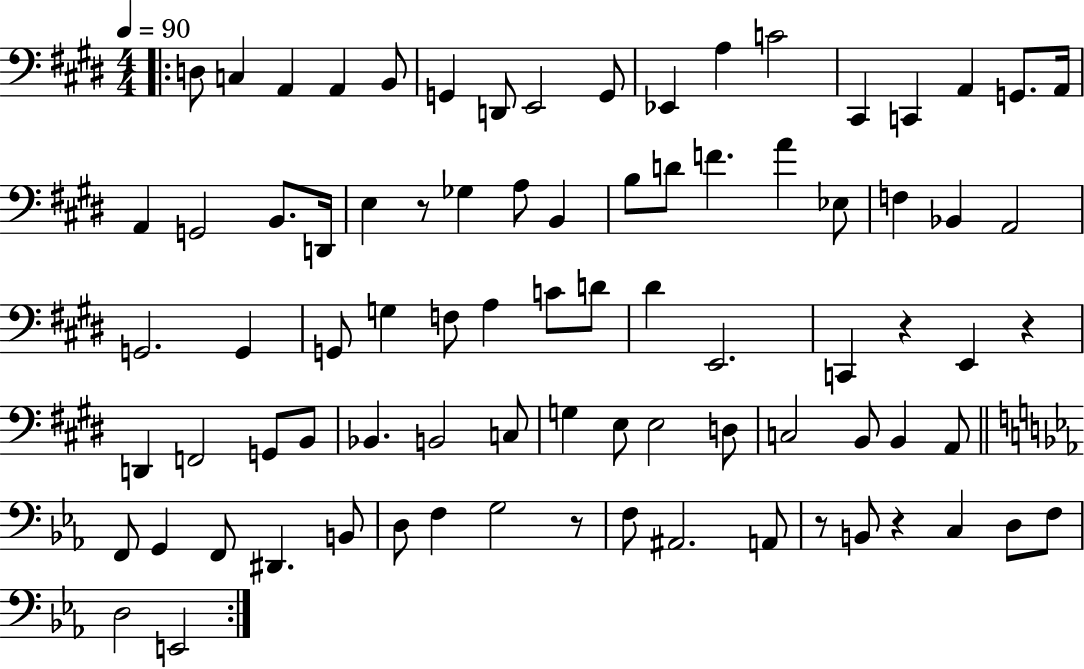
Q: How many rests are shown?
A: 6